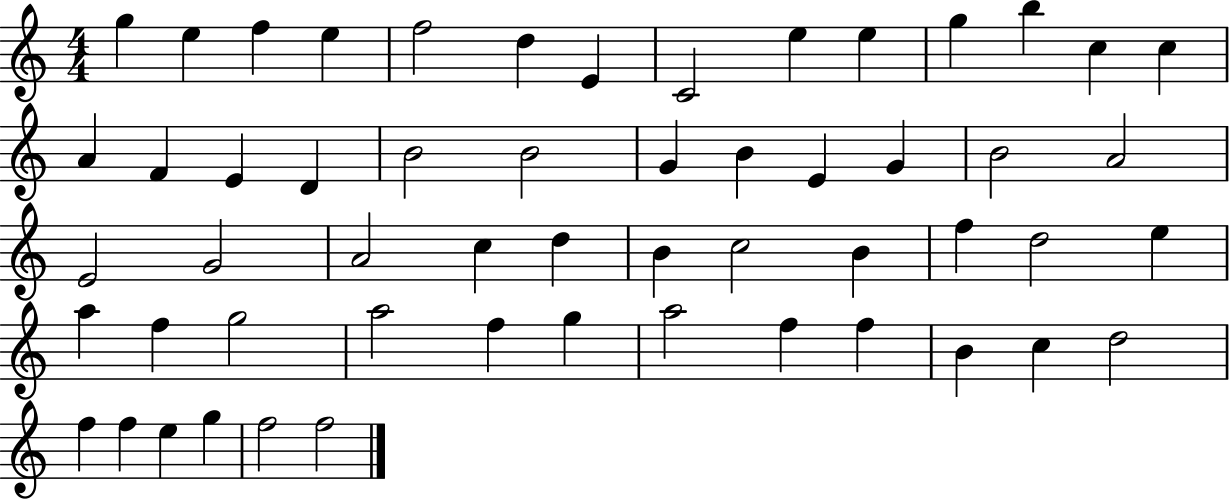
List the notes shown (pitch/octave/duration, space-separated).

G5/q E5/q F5/q E5/q F5/h D5/q E4/q C4/h E5/q E5/q G5/q B5/q C5/q C5/q A4/q F4/q E4/q D4/q B4/h B4/h G4/q B4/q E4/q G4/q B4/h A4/h E4/h G4/h A4/h C5/q D5/q B4/q C5/h B4/q F5/q D5/h E5/q A5/q F5/q G5/h A5/h F5/q G5/q A5/h F5/q F5/q B4/q C5/q D5/h F5/q F5/q E5/q G5/q F5/h F5/h